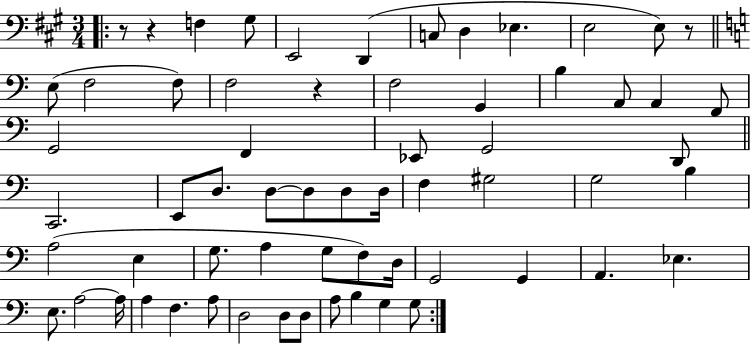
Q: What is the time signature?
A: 3/4